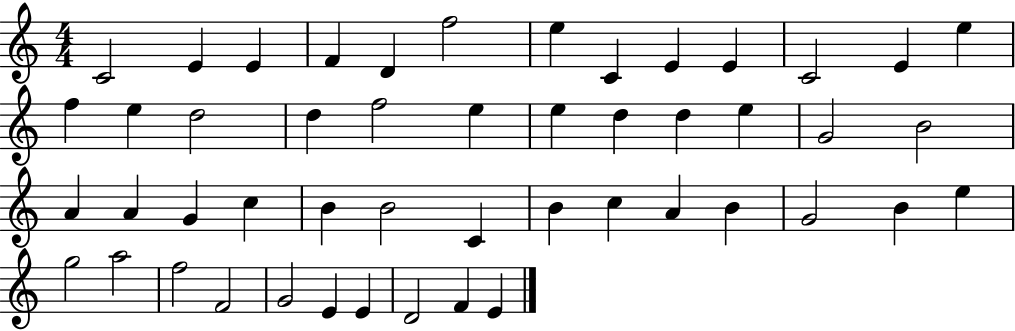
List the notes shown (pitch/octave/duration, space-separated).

C4/h E4/q E4/q F4/q D4/q F5/h E5/q C4/q E4/q E4/q C4/h E4/q E5/q F5/q E5/q D5/h D5/q F5/h E5/q E5/q D5/q D5/q E5/q G4/h B4/h A4/q A4/q G4/q C5/q B4/q B4/h C4/q B4/q C5/q A4/q B4/q G4/h B4/q E5/q G5/h A5/h F5/h F4/h G4/h E4/q E4/q D4/h F4/q E4/q